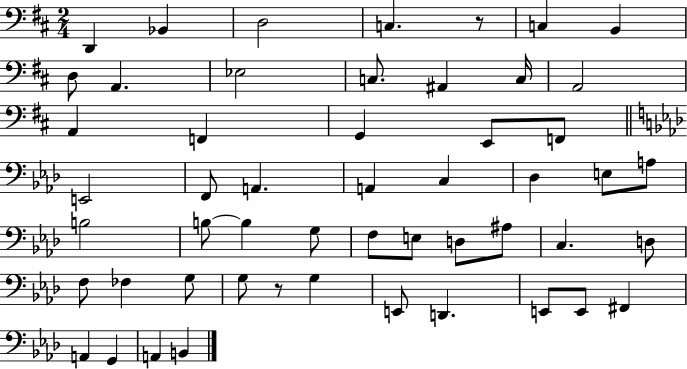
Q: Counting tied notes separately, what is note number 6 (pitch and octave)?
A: B2